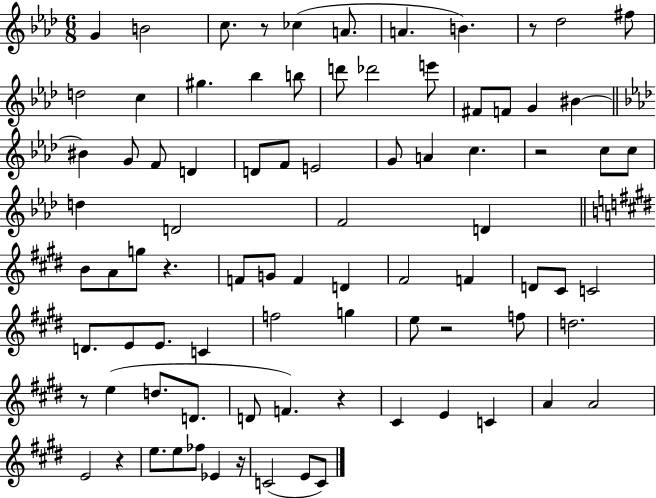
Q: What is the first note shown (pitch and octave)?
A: G4